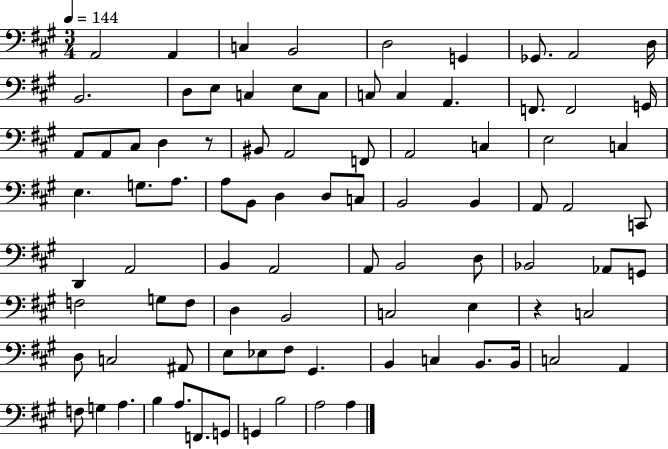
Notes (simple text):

A2/h A2/q C3/q B2/h D3/h G2/q Gb2/e. A2/h D3/s B2/h. D3/e E3/e C3/q E3/e C3/e C3/e C3/q A2/q. F2/e. F2/h G2/s A2/e A2/e C#3/e D3/q R/e B#2/e A2/h F2/e A2/h C3/q E3/h C3/q E3/q. G3/e. A3/e. A3/e B2/e D3/q D3/e C3/e B2/h B2/q A2/e A2/h C2/e D2/q A2/h B2/q A2/h A2/e B2/h D3/e Bb2/h Ab2/e G2/e F3/h G3/e F3/e D3/q B2/h C3/h E3/q R/q C3/h D3/e C3/h A#2/e E3/e Eb3/e F#3/e G#2/q. B2/q C3/q B2/e. B2/s C3/h A2/q F3/e G3/q A3/q. B3/q A3/e. F2/e. G2/e G2/q B3/h A3/h A3/q